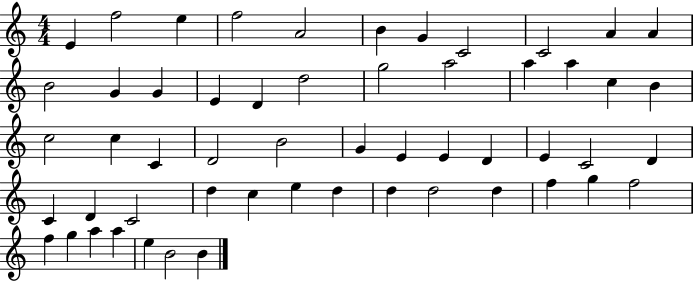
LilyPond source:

{
  \clef treble
  \numericTimeSignature
  \time 4/4
  \key c \major
  e'4 f''2 e''4 | f''2 a'2 | b'4 g'4 c'2 | c'2 a'4 a'4 | \break b'2 g'4 g'4 | e'4 d'4 d''2 | g''2 a''2 | a''4 a''4 c''4 b'4 | \break c''2 c''4 c'4 | d'2 b'2 | g'4 e'4 e'4 d'4 | e'4 c'2 d'4 | \break c'4 d'4 c'2 | d''4 c''4 e''4 d''4 | d''4 d''2 d''4 | f''4 g''4 f''2 | \break f''4 g''4 a''4 a''4 | e''4 b'2 b'4 | \bar "|."
}